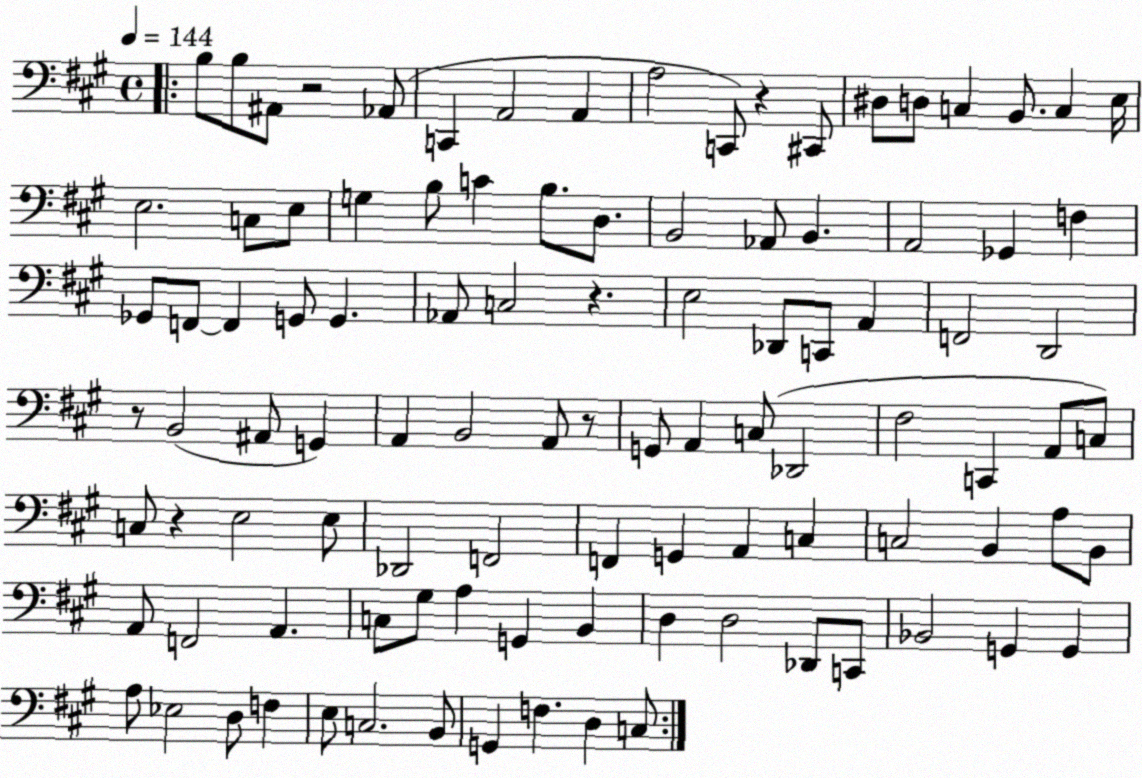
X:1
T:
M:C
L:1/8
Q:1/4=144
K:A clef=bass
|: B, B, ^A,, z4 (_A,, | =C,,2 A,,4 A,,2 | A,4 =C,,) z2 ^C,, | ^D, =D, =C,2 B,,3/2 =C,2 E,/2 |
E,6 =C, E, | =G,2 B, =C2 B,3/2 D,3/2 | B,,4 _A,, B,,3 | A,,4 _G,,2 =F,2 |
_G,, =F,,- =F,,2 =G,, =G,,3 | _A,, =C,4 z3 | E,4 _D,, =C,, A,,2 | =F,,4 D,,4 |
z (B,,4 ^A,, =G,,2) | A,,2 B,,4 A,, z | =G,, A,,2 (=C, _D,,4 | F,4 =C,,2 A,, =C,) |
=C, z2 E,4 E, | _D,,4 =F,,4 | =F,,2 =G,,2 A,,2 =C,2 | =C,4 B,,2 A, B,, |
A,, =F,,4 A,,3 | =C, G, A,2 =G,,2 B,,2 | D,2 D,4 _D,, =C,, | _B,,4 =G,,2 =G,,2 |
A, _E,4 D, =F,2 | E, =C,6 B,, | =G,,2 =F,3 D,2 =C, :|